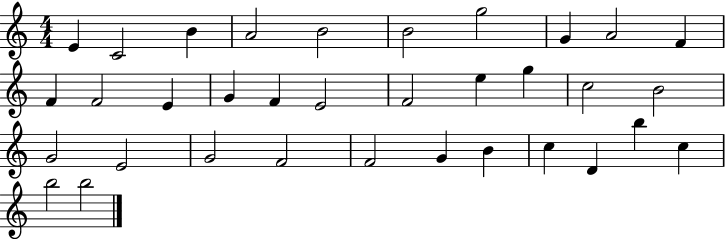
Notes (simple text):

E4/q C4/h B4/q A4/h B4/h B4/h G5/h G4/q A4/h F4/q F4/q F4/h E4/q G4/q F4/q E4/h F4/h E5/q G5/q C5/h B4/h G4/h E4/h G4/h F4/h F4/h G4/q B4/q C5/q D4/q B5/q C5/q B5/h B5/h